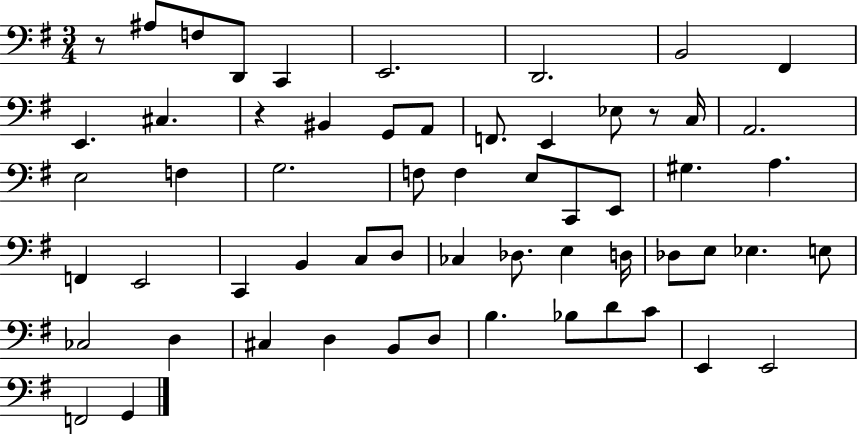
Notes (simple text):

R/e A#3/e F3/e D2/e C2/q E2/h. D2/h. B2/h F#2/q E2/q. C#3/q. R/q B#2/q G2/e A2/e F2/e. E2/q Eb3/e R/e C3/s A2/h. E3/h F3/q G3/h. F3/e F3/q E3/e C2/e E2/e G#3/q. A3/q. F2/q E2/h C2/q B2/q C3/e D3/e Cb3/q Db3/e. E3/q D3/s Db3/e E3/e Eb3/q. E3/e Cb3/h D3/q C#3/q D3/q B2/e D3/e B3/q. Bb3/e D4/e C4/e E2/q E2/h F2/h G2/q